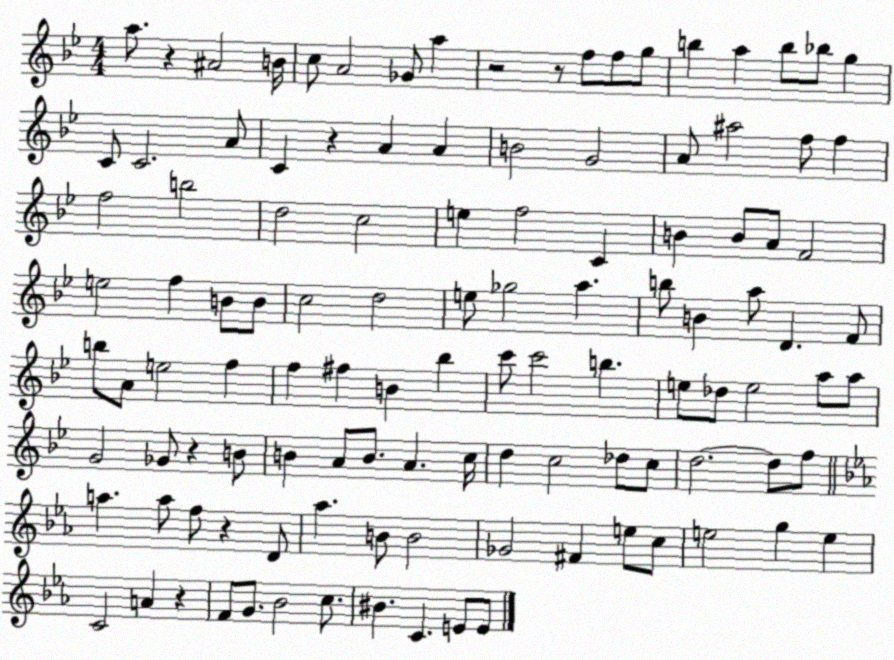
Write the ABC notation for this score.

X:1
T:
M:4/4
L:1/8
K:Bb
a3/2 z2 ^A4 =B/2 | c A4 _G a2 | z4 z f f g | =b2 a2 =b _b g2 |
C C6 A | C2 z2 A2 A2 | =B4 G4 | A ^a4 f f2 |
f4 =b4 | d4 c4 | =e2 f4 C2 | =B2 =B A F4 |
=e4 f2 =B =B | c4 d4 | =e _g4 a3 | =b =B2 a D3 F |
=b A =e4 f2 | f2 ^f2 =B2 _b2 | c' c'4 =b3 | =e _d =e4 a a |
G4 _G z2 =B | =B2 A =B3/2 A3 c/2 | d2 c4 _d c | d6- d f ||
K:Eb
=a3 =a f z2 D | a3 =B =B4 | _G4 ^F2 =e c | =e4 g2 =e2 |
C4 =A2 z2 | F G3/2 B4 c3/2 | ^B3 C3 =E =E |]